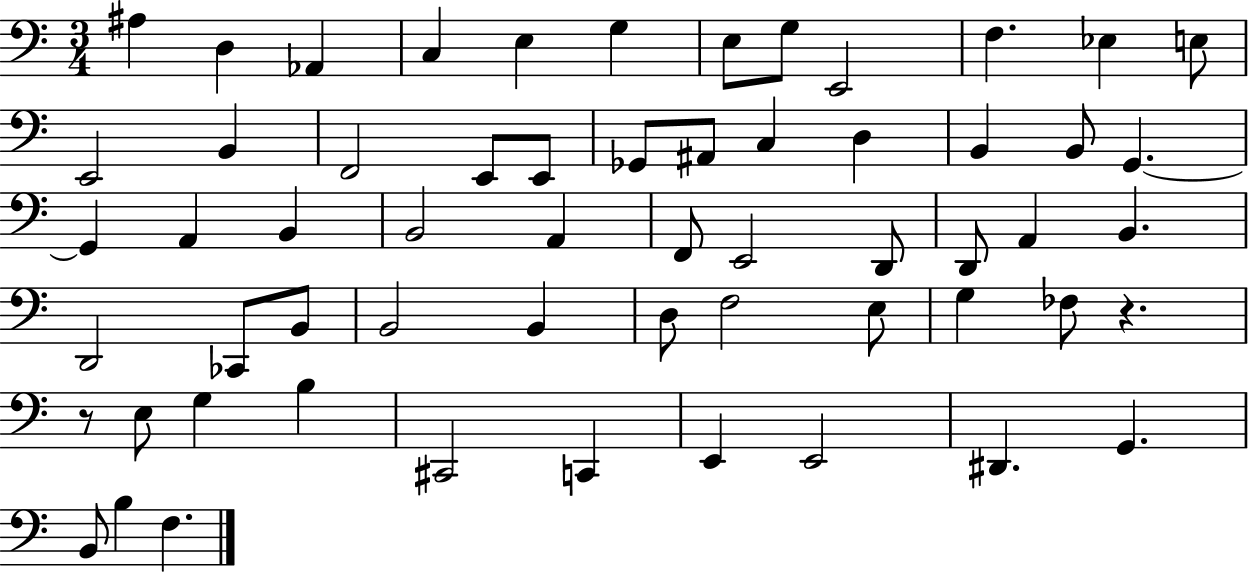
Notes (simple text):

A#3/q D3/q Ab2/q C3/q E3/q G3/q E3/e G3/e E2/h F3/q. Eb3/q E3/e E2/h B2/q F2/h E2/e E2/e Gb2/e A#2/e C3/q D3/q B2/q B2/e G2/q. G2/q A2/q B2/q B2/h A2/q F2/e E2/h D2/e D2/e A2/q B2/q. D2/h Cb2/e B2/e B2/h B2/q D3/e F3/h E3/e G3/q Fb3/e R/q. R/e E3/e G3/q B3/q C#2/h C2/q E2/q E2/h D#2/q. G2/q. B2/e B3/q F3/q.